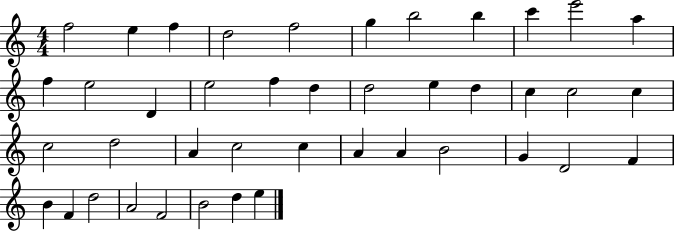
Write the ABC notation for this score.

X:1
T:
M:4/4
L:1/8
K:C
f4 e2 f2 | d4 f4 | g2 b4 b2 | c'2 e'4 a2 |
f2 e4 D2 | e4 f2 d2 | d4 e2 d2 | c2 c4 c2 |
c4 d4 | A2 c4 c2 | A2 A2 B4 | G2 D4 F2 |
B2 F2 d4 | A4 F4 | B4 d2 e2 |]